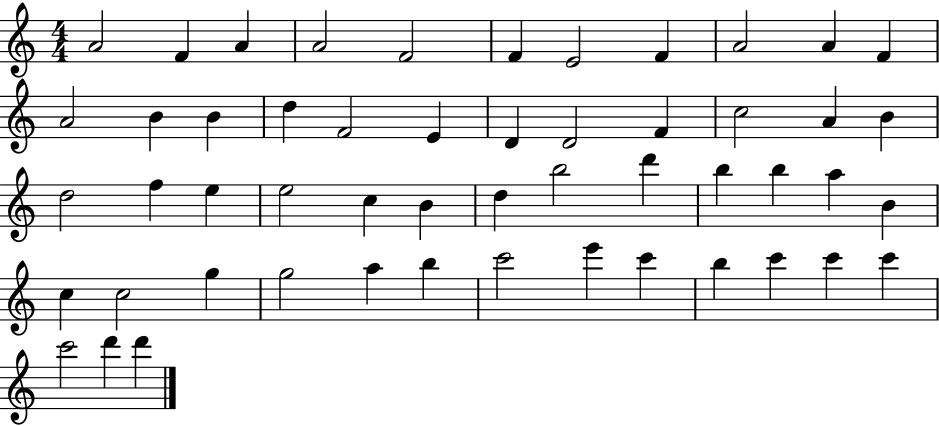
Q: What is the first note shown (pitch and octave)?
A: A4